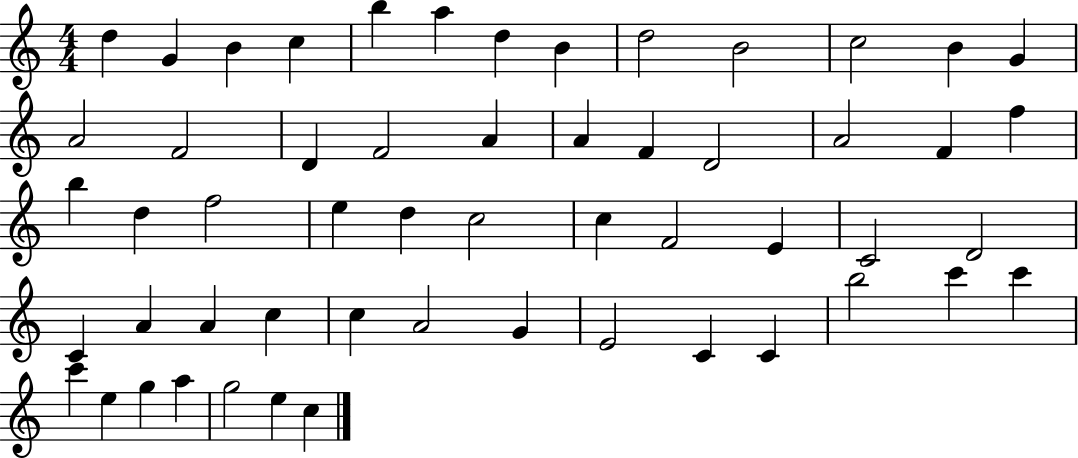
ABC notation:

X:1
T:
M:4/4
L:1/8
K:C
d2 G2 B2 c2 | b2 a2 d2 B2 | d4 B4 | c4 B2 G2 |
A4 F4 | D2 F4 A2 | A2 F2 D4 | A4 F2 f2 |
b2 d2 f4 | e2 d2 c4 | c2 F4 E2 | C4 D4 |
C2 A2 A2 c2 | c2 A4 G2 | E4 C2 C2 | b4 c'2 c'2 |
c'2 e2 g2 a2 | g4 e2 c2 |]